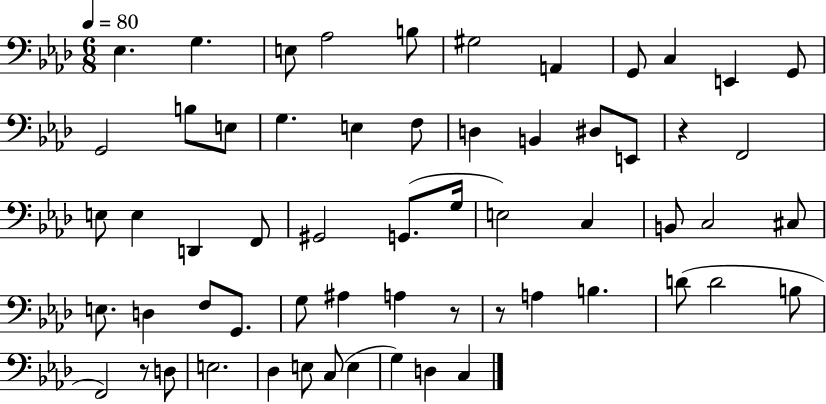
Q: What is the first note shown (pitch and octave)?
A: Eb3